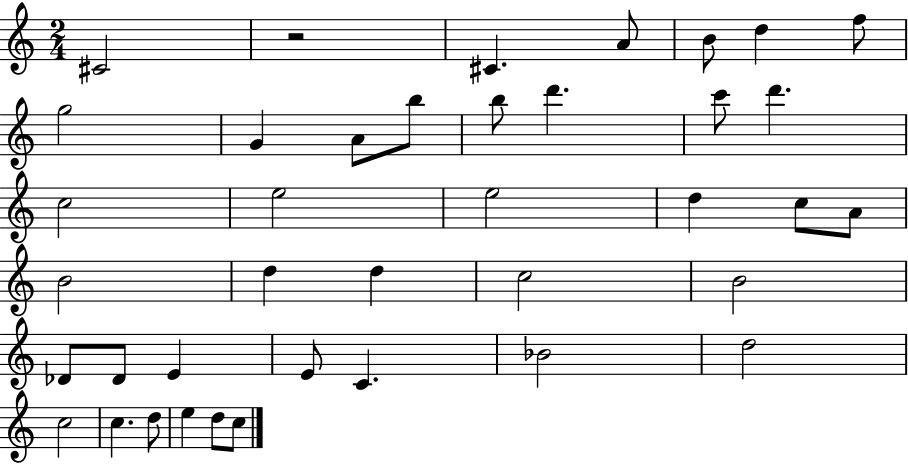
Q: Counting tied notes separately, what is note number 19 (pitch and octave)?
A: C5